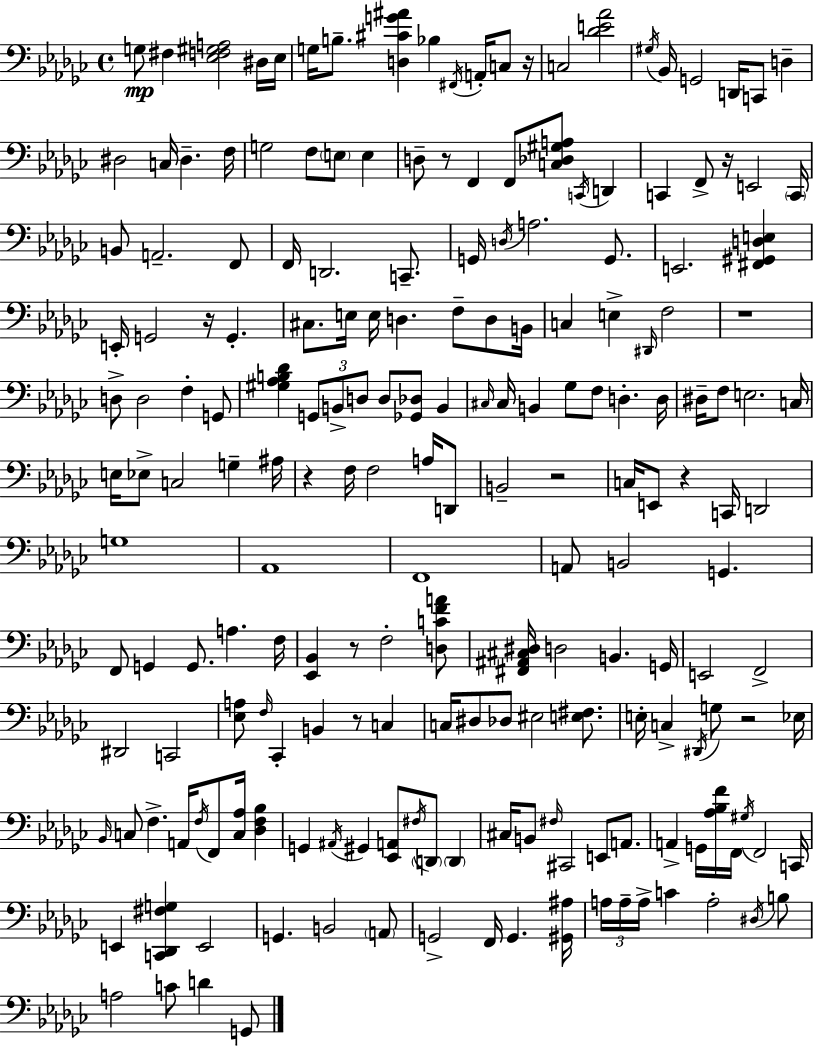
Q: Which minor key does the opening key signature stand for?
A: Eb minor